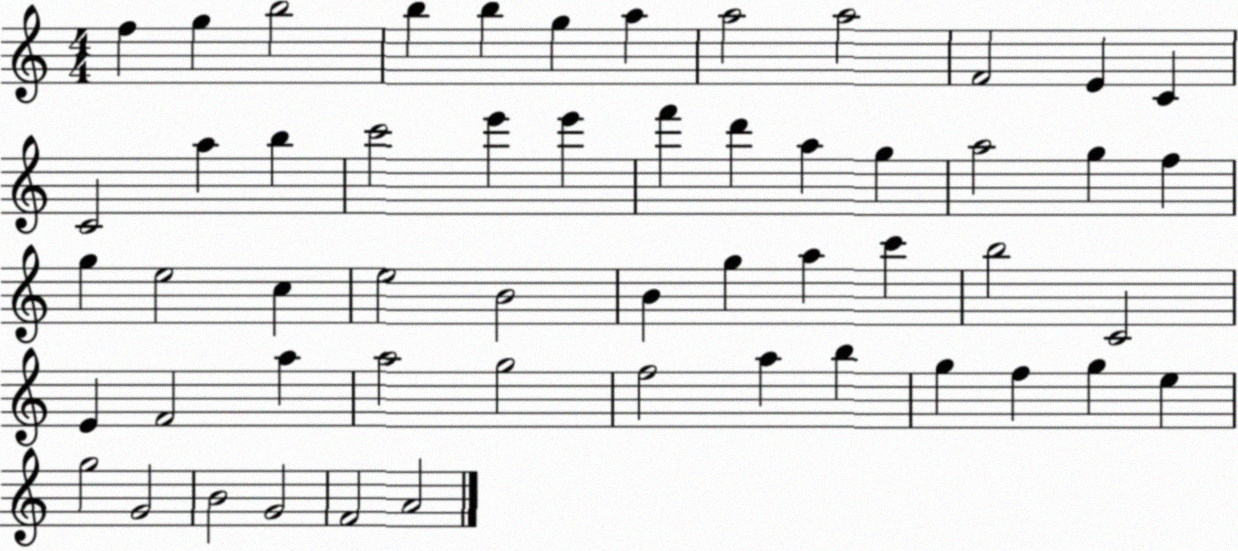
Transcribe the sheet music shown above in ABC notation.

X:1
T:
M:4/4
L:1/8
K:C
f2 g2 b4 | b2 b2 g2 a2 | a4 a4 | F4 E2 C2 |
C4 a2 b2 | c'4 e'2 e'2 | f'2 d'2 a2 g2 | a4 g2 f2 |
g2 e4 c2 | e4 B4 | B2 g2 a2 c'2 | b4 C4 |
E2 F4 a2 | a4 g4 | f4 a2 b2 | g2 f2 g2 e2 |
g4 G4 | B4 G4 | F4 A4 |]